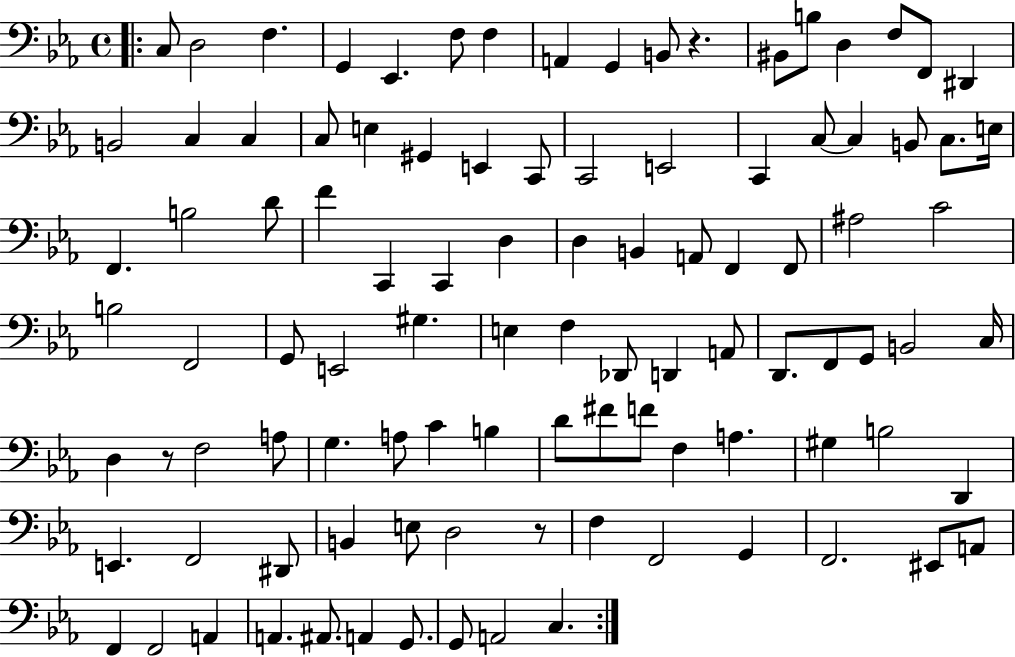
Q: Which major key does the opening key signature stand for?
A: Eb major